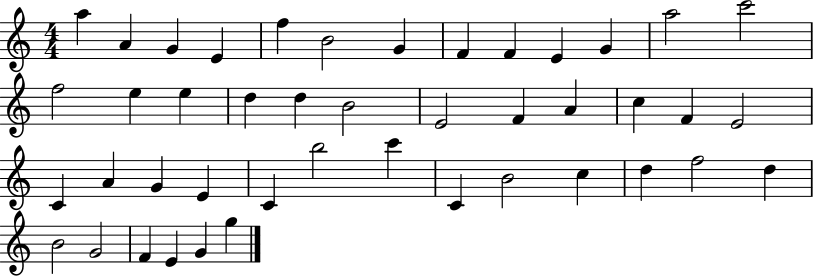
X:1
T:
M:4/4
L:1/8
K:C
a2 A2 G2 E2 | f2 B4 G2 | F2 F2 E2 G2 | a4 c'4 |
f4 e2 e2 | d2 d2 B4 | E4 F2 A2 | c2 F2 E4 |
C2 A2 G2 E2 | C2 b4 c'2 | C2 B4 c2 | d2 f4 d2 |
B4 G4 | F2 E2 G2 g2 |]